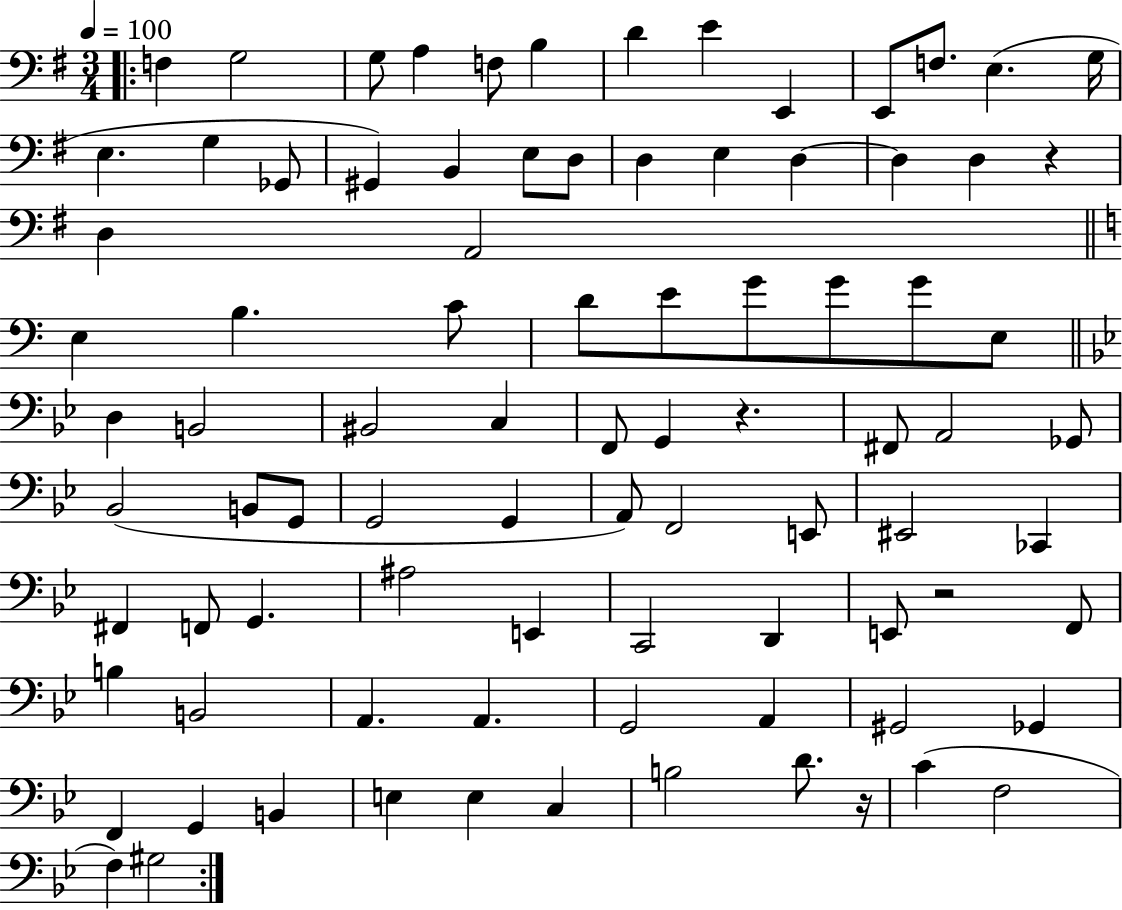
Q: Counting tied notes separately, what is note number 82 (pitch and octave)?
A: F3